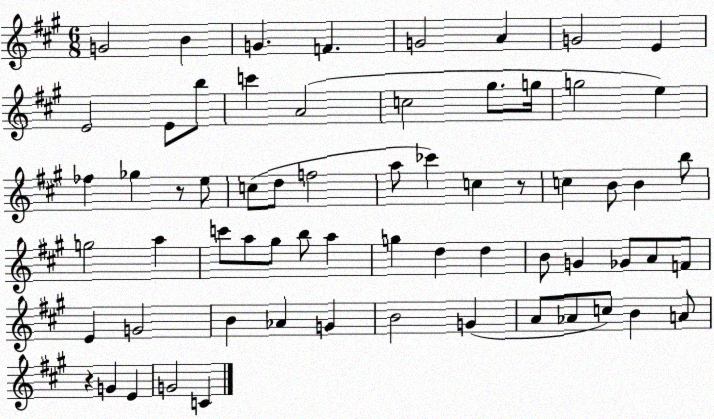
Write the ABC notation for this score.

X:1
T:
M:6/8
L:1/8
K:A
=G4 B2 | =G3 =F3 | =G4 A2 | =G4 E2 |
E4 E b | =c'2 (A4 | =c4 g3/2 =g/2 | =g4 e2) |
_f2 _g2 z e | (=c d =f4 | a _c'2) =c2 z | =c2 B B2 b |
=g4 a2 | =c' a g b a2 | =g2 d2 d2 | B =G2 _G A =F |
E2 =G4 | B2 _A2 =G2 | B4 (=G2 | A _A =c) B2 =A |
z2 =G2 E2 | =G4 =C2 |]